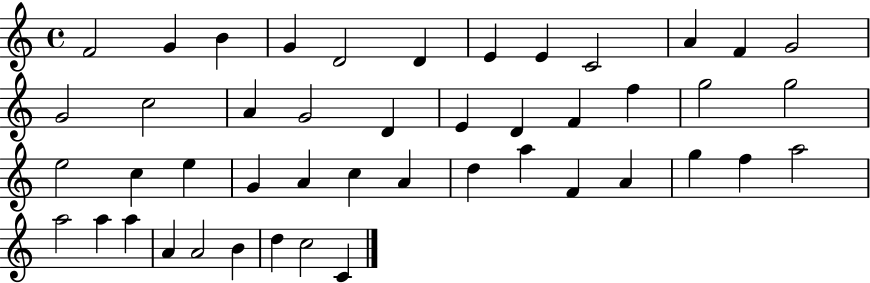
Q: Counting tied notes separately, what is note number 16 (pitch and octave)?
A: G4